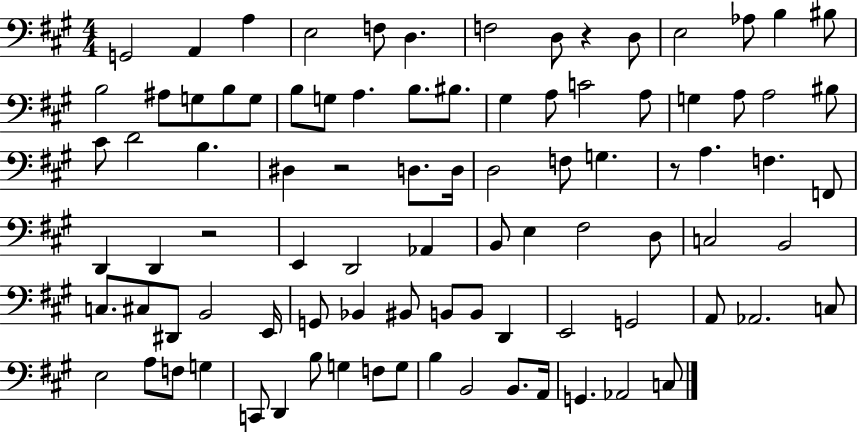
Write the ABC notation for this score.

X:1
T:
M:4/4
L:1/8
K:A clef=bass
=G,,4 A,,2 A,2 | E,4 =F, D,3 | =F,4 D, z2 D, | E,4 _A, B,2 ^B, |
B,4 ^A, =G, B, =G, | B, =G, A,3 B,3/2 ^B,3/2 | G,2 A, =C4 A, | =G,2 A, A,4 ^B, |
C D4 B,3 | ^D,2 z4 =D,3/2 =D,/2 | D,4 =F, =G,3 | z A,3 =F,3 =F,, |
D,,2 D,,2 z4 | E,,2 D,,4 _A,,2 | B,, E,2 F,4 D, | =C,4 B,,4 |
=C,3/2 ^C, ^D,, B,,4 E,,/2 | =G,, _B,,2 ^B,, =B,, =B,, D,,2 | E,,4 =G,,4 | A,, _A,,6 =C, |
E,4 A, =F, =G,2 | =C,, D,,2 B, =G,2 =F, =G, | B,2 B,,4 B,,3/2 A,,/2 | =G,,3 _A,,4 =C, |]